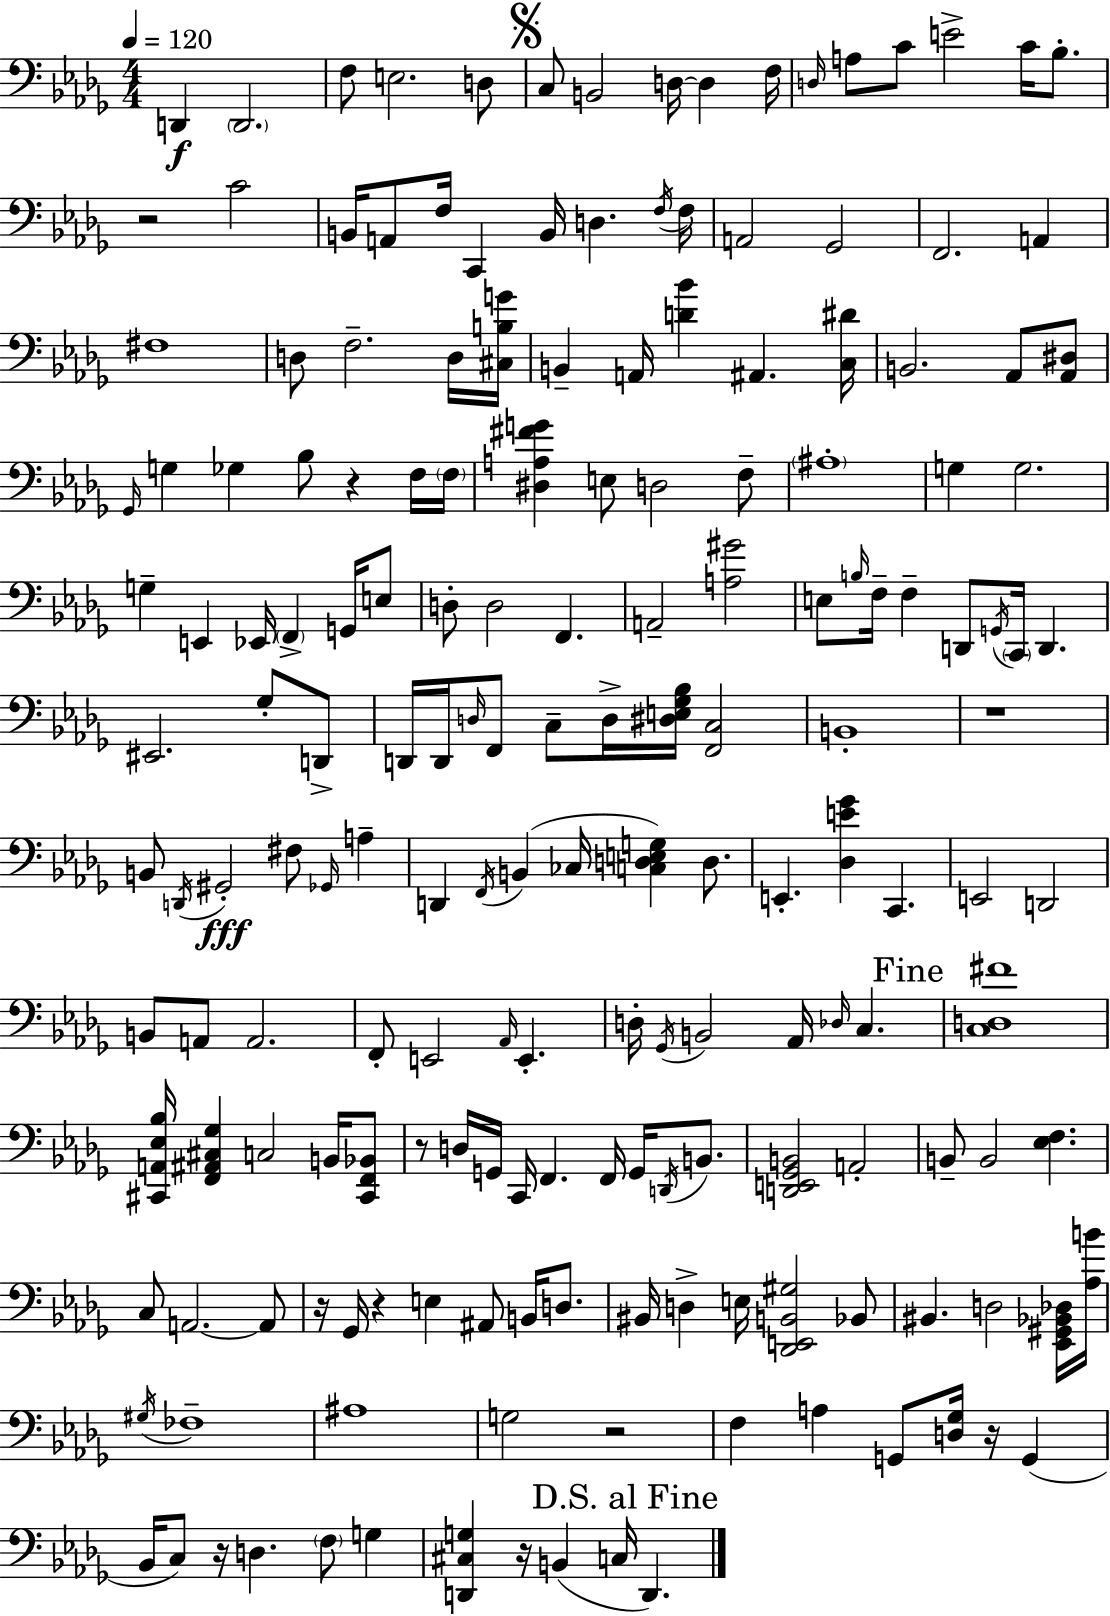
{
  \clef bass
  \numericTimeSignature
  \time 4/4
  \key bes \minor
  \tempo 4 = 120
  d,4\f \parenthesize d,2. | f8 e2. d8 | \mark \markup { \musicglyph "scripts.segno" } c8 b,2 d16~ d4 f16 | \grace { d16 } a8 c'8 e'2-> c'16 bes8.-. | \break r2 c'2 | b,16 a,8 f16 c,4 b,16 d4. \acciaccatura { f16 } f16 | a,2 ges,2 | f,2. a,4 | \break fis1 | d8 f2.-- d16 <cis b g'>16 | b,4-- a,16 <d' bes'>4 ais,4. <c dis'>16 | b,2. aes,8 <aes, dis>8 | \break \grace { ges,16 } g4 ges4 bes8 r4 f16 \parenthesize f16 | <dis a fis' g'>4 e8 d2 f8-- | \parenthesize ais1-. | g4 g2. | \break g4-- e,4 ees,16 \parenthesize f,4-> g,16 e8 | d8-. d2 f,4. | a,2-- <a gis'>2 | e8 \grace { b16 } f16-- f4-- d,8 \acciaccatura { g,16 } \parenthesize c,16 d,4. | \break eis,2. ges8-. d,8-> | d,16 d,16 \grace { d16 } f,8 c8-- d16-> <dis e ges bes>16 <f, c>2 | b,1-. | r1 | \break b,8 \acciaccatura { d,16 }\fff gis,2-. fis8 \grace { ges,16 } a4-- | d,4 \acciaccatura { f,16 }( b,4 ces16 <c d e g>4) d8. | e,4.-. <des e' ges'>4 c,4. | e,2 d,2 | \break b,8 a,8 a,2. | f,8-. e,2 \grace { aes,16 } e,4.-. | d16-. \acciaccatura { ges,16 } b,2 aes,16 \grace { des16 } c4. | \once \override Score.RehearsalMark.break-visibility = #begin-of-line-invisible \once \override Score.RehearsalMark.self-alignment-X = #RIGHT \mark "Fine" <c d fis'>1 | \break <cis, a, ees bes>16 <f, ais, cis ges>4 c2 b,16 <cis, f, bes,>8 | r8 d16 g,16 c,16 f,4. f,16 g,16 \acciaccatura { d,16 } b,8. | <d, e, ges, b,>2 a,2-. | b,8-- b,2 <ees f>4. | \break c8 a,2.~ a,8 | r16 ges,16 r4 e4 ais,8 b,16 d8. | bis,16 d4-> e16 <des, e, b, gis>2 bes,8 | bis,4. d2 <ees, gis, bes, des>16 <aes b'>16 | \break \acciaccatura { gis16 } fes1-- | ais1 | g2 r2 | f4 a4 g,8 <d ges>16 r16 g,4( | \break bes,16 c8) r16 d4. \parenthesize f8 g4 | <d, cis g>4 r16 b,4( c16 d,4.) | \once \override Score.RehearsalMark.break-visibility = #begin-of-line-invisible \once \override Score.RehearsalMark.self-alignment-X = #RIGHT \mark "D.S. al Fine" \bar "|."
}